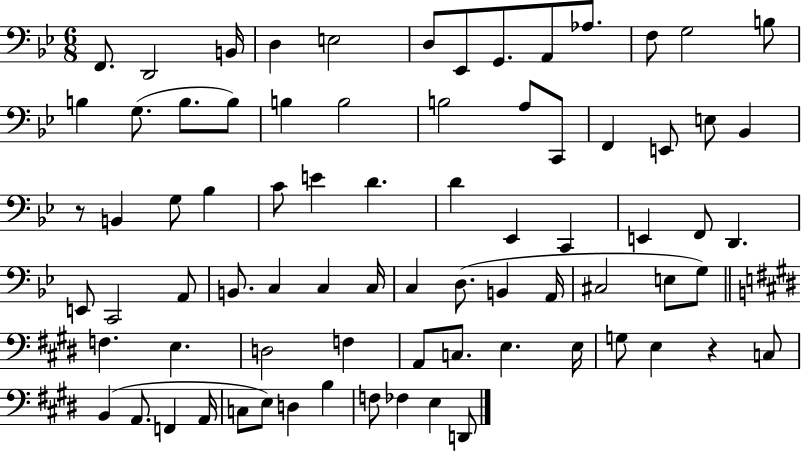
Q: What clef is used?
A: bass